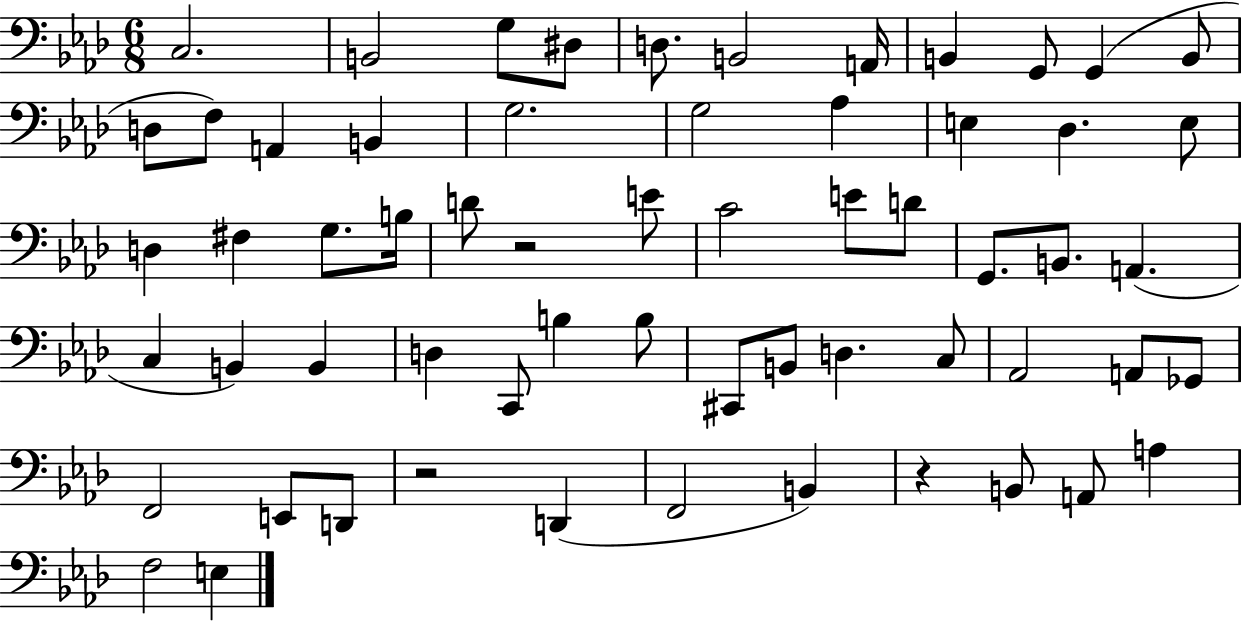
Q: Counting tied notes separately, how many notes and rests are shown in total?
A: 61